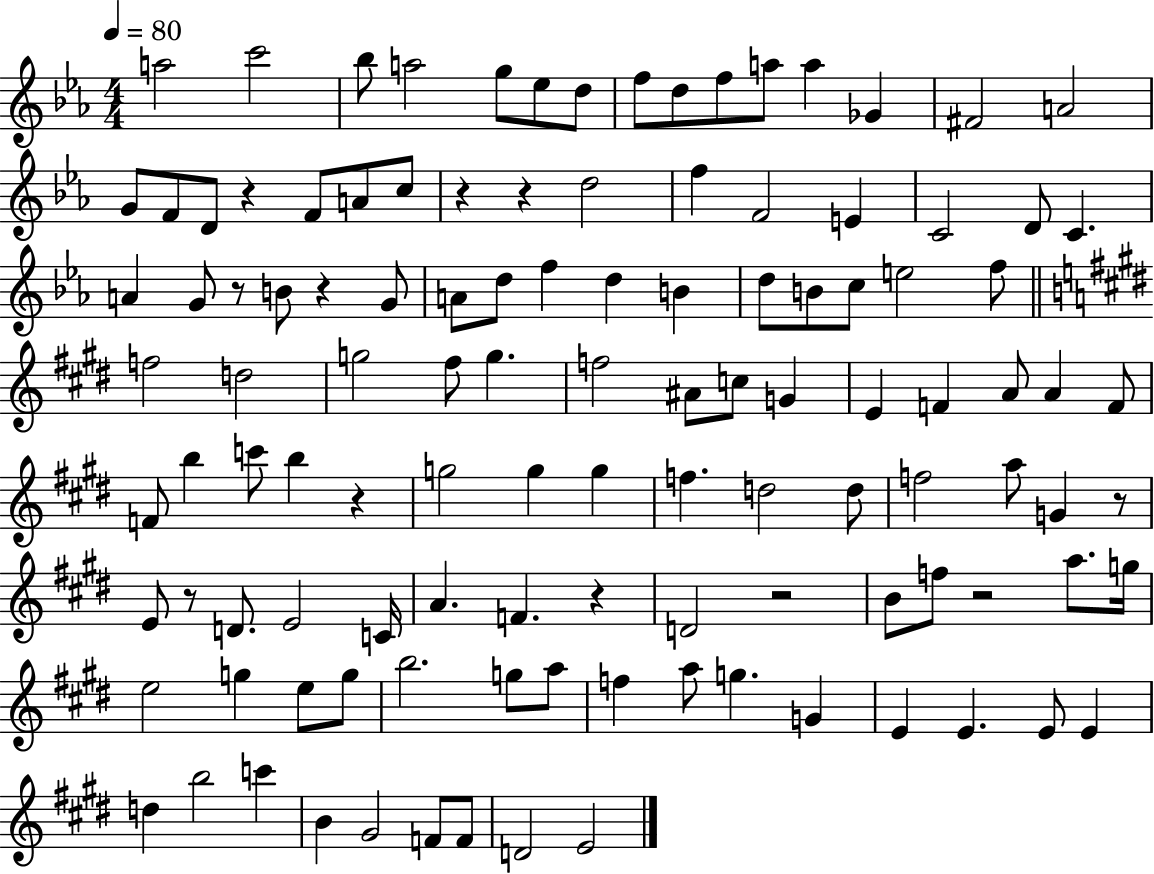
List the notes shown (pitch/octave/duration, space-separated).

A5/h C6/h Bb5/e A5/h G5/e Eb5/e D5/e F5/e D5/e F5/e A5/e A5/q Gb4/q F#4/h A4/h G4/e F4/e D4/e R/q F4/e A4/e C5/e R/q R/q D5/h F5/q F4/h E4/q C4/h D4/e C4/q. A4/q G4/e R/e B4/e R/q G4/e A4/e D5/e F5/q D5/q B4/q D5/e B4/e C5/e E5/h F5/e F5/h D5/h G5/h F#5/e G5/q. F5/h A#4/e C5/e G4/q E4/q F4/q A4/e A4/q F4/e F4/e B5/q C6/e B5/q R/q G5/h G5/q G5/q F5/q. D5/h D5/e F5/h A5/e G4/q R/e E4/e R/e D4/e. E4/h C4/s A4/q. F4/q. R/q D4/h R/h B4/e F5/e R/h A5/e. G5/s E5/h G5/q E5/e G5/e B5/h. G5/e A5/e F5/q A5/e G5/q. G4/q E4/q E4/q. E4/e E4/q D5/q B5/h C6/q B4/q G#4/h F4/e F4/e D4/h E4/h